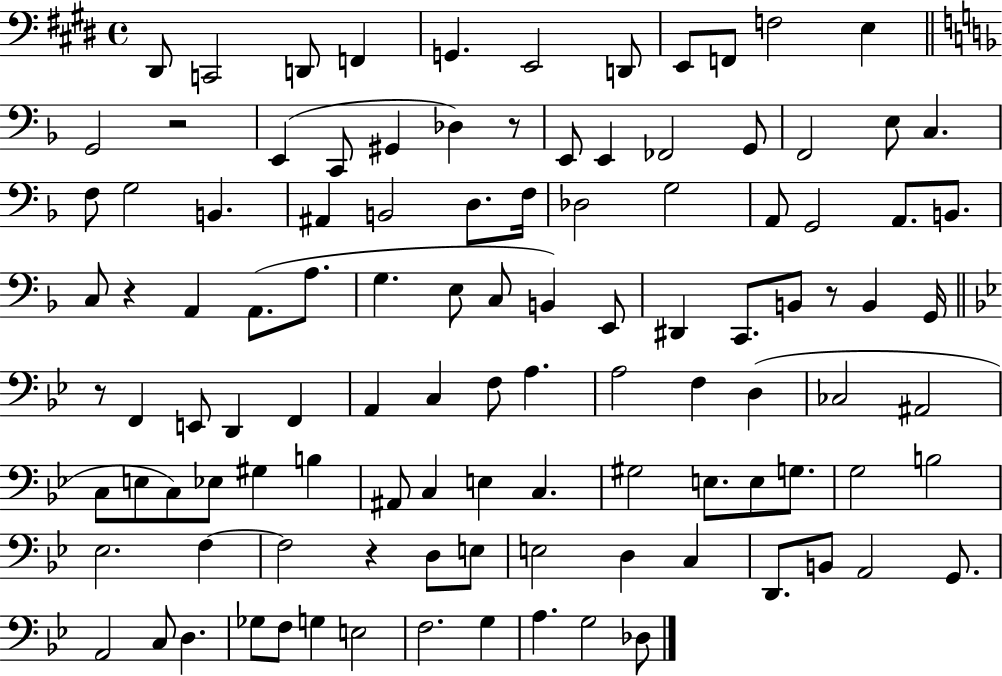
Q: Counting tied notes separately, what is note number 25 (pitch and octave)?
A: G3